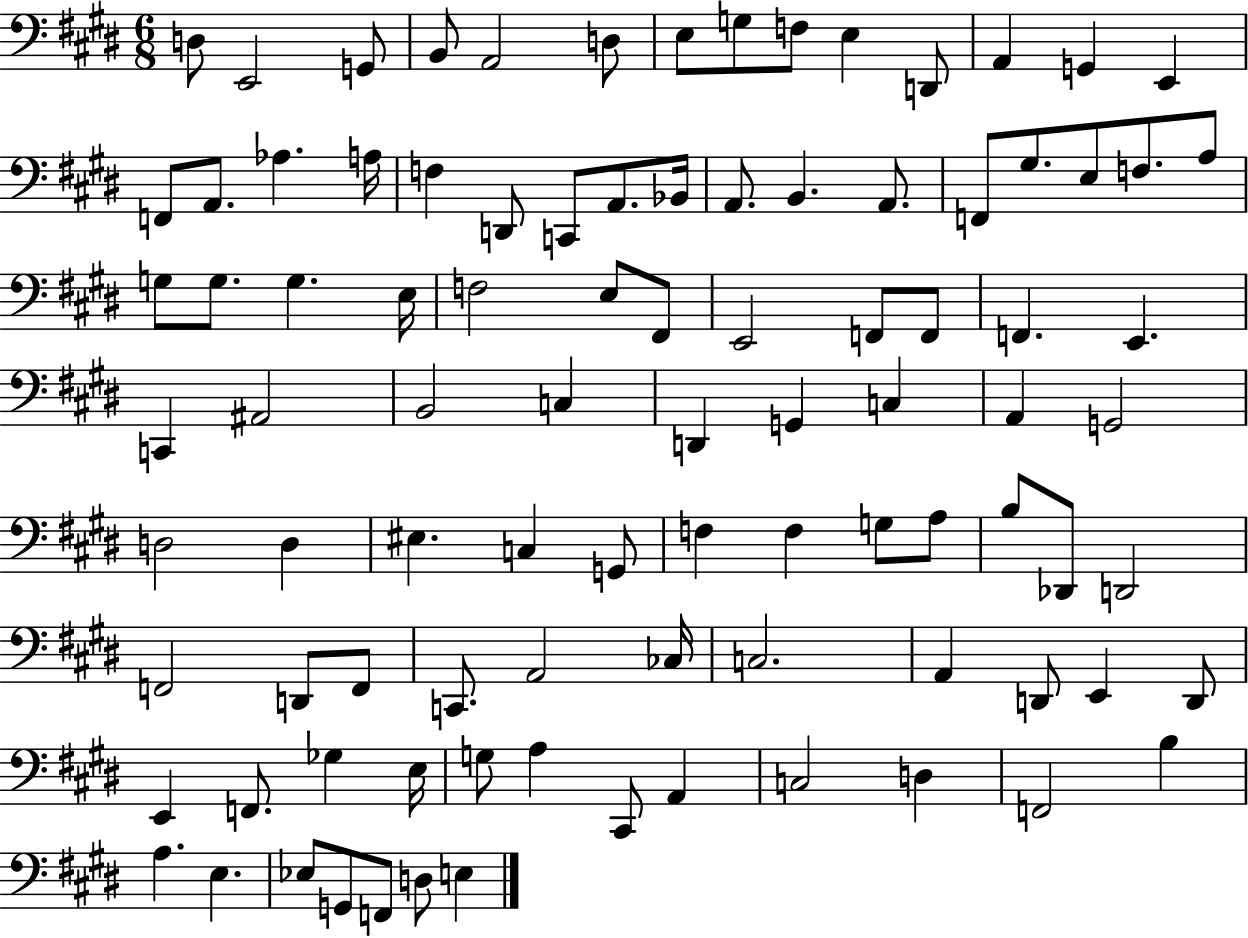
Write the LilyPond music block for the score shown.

{
  \clef bass
  \numericTimeSignature
  \time 6/8
  \key e \major
  d8 e,2 g,8 | b,8 a,2 d8 | e8 g8 f8 e4 d,8 | a,4 g,4 e,4 | \break f,8 a,8. aes4. a16 | f4 d,8 c,8 a,8. bes,16 | a,8. b,4. a,8. | f,8 gis8. e8 f8. a8 | \break g8 g8. g4. e16 | f2 e8 fis,8 | e,2 f,8 f,8 | f,4. e,4. | \break c,4 ais,2 | b,2 c4 | d,4 g,4 c4 | a,4 g,2 | \break d2 d4 | eis4. c4 g,8 | f4 f4 g8 a8 | b8 des,8 d,2 | \break f,2 d,8 f,8 | c,8. a,2 ces16 | c2. | a,4 d,8 e,4 d,8 | \break e,4 f,8. ges4 e16 | g8 a4 cis,8 a,4 | c2 d4 | f,2 b4 | \break a4. e4. | ees8 g,8 f,8 d8 e4 | \bar "|."
}